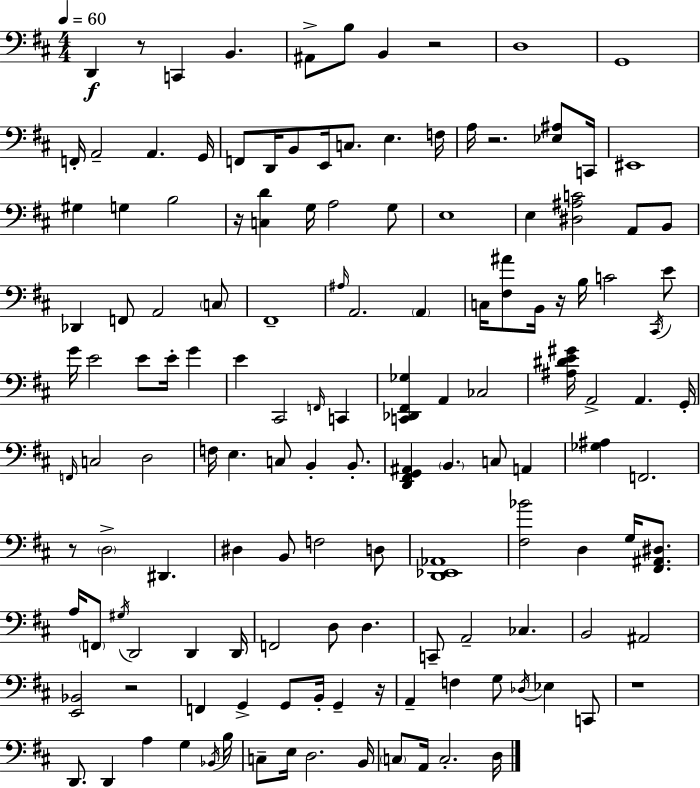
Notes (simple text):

D2/q R/e C2/q B2/q. A#2/e B3/e B2/q R/h D3/w G2/w F2/s A2/h A2/q. G2/s F2/e D2/s B2/e E2/s C3/e. E3/q. F3/s A3/s R/h. [Eb3,A#3]/e C2/s E#2/w G#3/q G3/q B3/h R/s [C3,D4]/q G3/s A3/h G3/e E3/w E3/q [D#3,A#3,C4]/h A2/e B2/e Db2/q F2/e A2/h C3/e F#2/w {A#3/s} A2/h. A2/q C3/s [F#3,A#4]/e B2/s R/s B3/s C4/h {C#2/s} E4/e G4/s E4/h E4/e E4/s G4/q E4/q C#2/h {F2/s} C2/q [C2,Db2,F#2,Gb3]/q A2/q Cb3/h [A#3,D#4,E4,G#4]/s A2/h A2/q. G2/s {F2/s} C3/h D3/h F3/s E3/q. C3/e B2/q B2/e. [D2,F#2,G2,A#2]/q B2/q. C3/e A2/q [Gb3,A#3]/q F2/h. R/e D3/h D#2/q. D#3/q B2/e F3/h D3/e [D2,Eb2,Ab2]/w [F#3,Bb4]/h D3/q G3/s [F#2,A#2,D#3]/e. A3/s F2/e {G#3/s} D2/h D2/q D2/s F2/h D3/e D3/q. C2/e A2/h Cb3/q. B2/h A#2/h [E2,Bb2]/h R/h F2/q G2/q G2/e B2/s G2/q R/s A2/q F3/q G3/e {Db3/s} Eb3/q C2/e R/w D2/e. D2/q A3/q G3/q {Bb2/s} B3/s C3/e E3/s D3/h. B2/s C3/e A2/s C3/h. D3/s